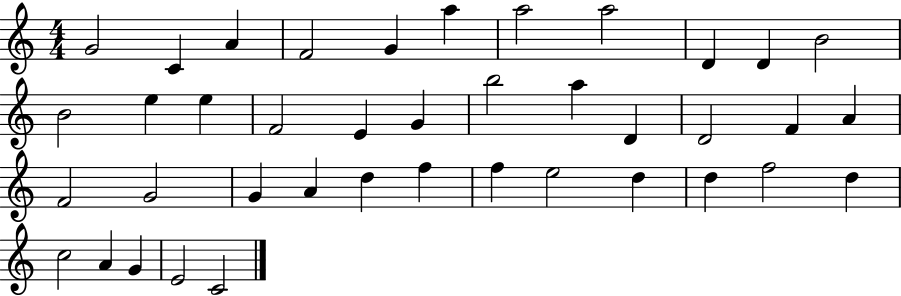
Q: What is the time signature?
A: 4/4